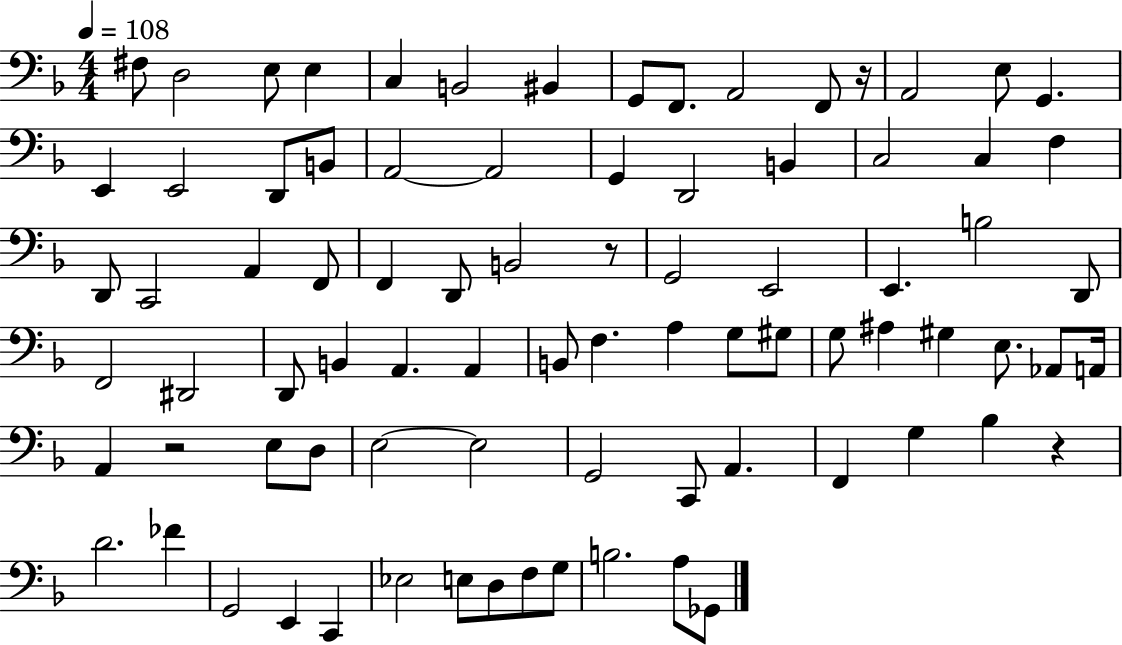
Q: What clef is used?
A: bass